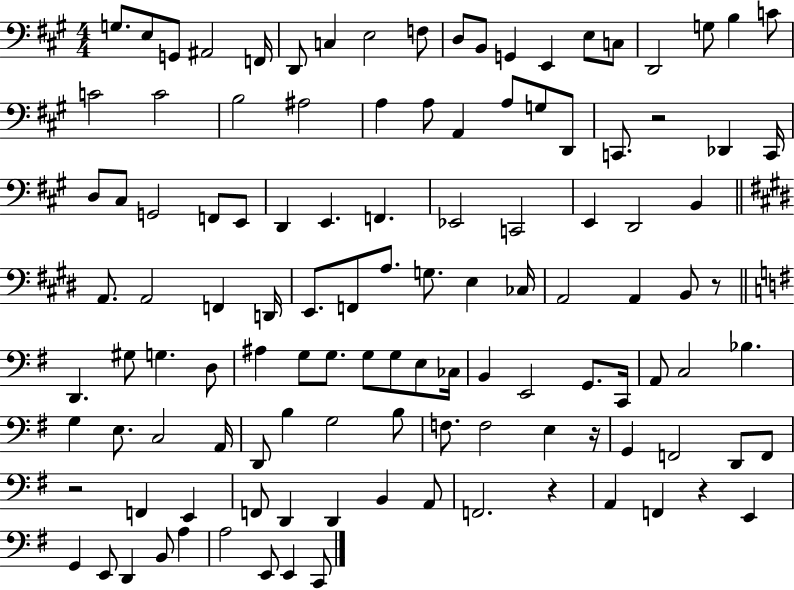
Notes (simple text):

G3/e. E3/e G2/e A#2/h F2/s D2/e C3/q E3/h F3/e D3/e B2/e G2/q E2/q E3/e C3/e D2/h G3/e B3/q C4/e C4/h C4/h B3/h A#3/h A3/q A3/e A2/q A3/e G3/e D2/e C2/e. R/h Db2/q C2/s D3/e C#3/e G2/h F2/e E2/e D2/q E2/q. F2/q. Eb2/h C2/h E2/q D2/h B2/q A2/e. A2/h F2/q D2/s E2/e. F2/e A3/e. G3/e. E3/q Cb3/s A2/h A2/q B2/e R/e D2/q. G#3/e G3/q. D3/e A#3/q G3/e G3/e. G3/e G3/e E3/e Cb3/s B2/q E2/h G2/e. C2/s A2/e C3/h Bb3/q. G3/q E3/e. C3/h A2/s D2/e B3/q G3/h B3/e F3/e. F3/h E3/q R/s G2/q F2/h D2/e F2/e R/h F2/q E2/q F2/e D2/q D2/q B2/q A2/e F2/h. R/q A2/q F2/q R/q E2/q G2/q E2/e D2/q B2/e A3/q A3/h E2/e E2/q C2/e